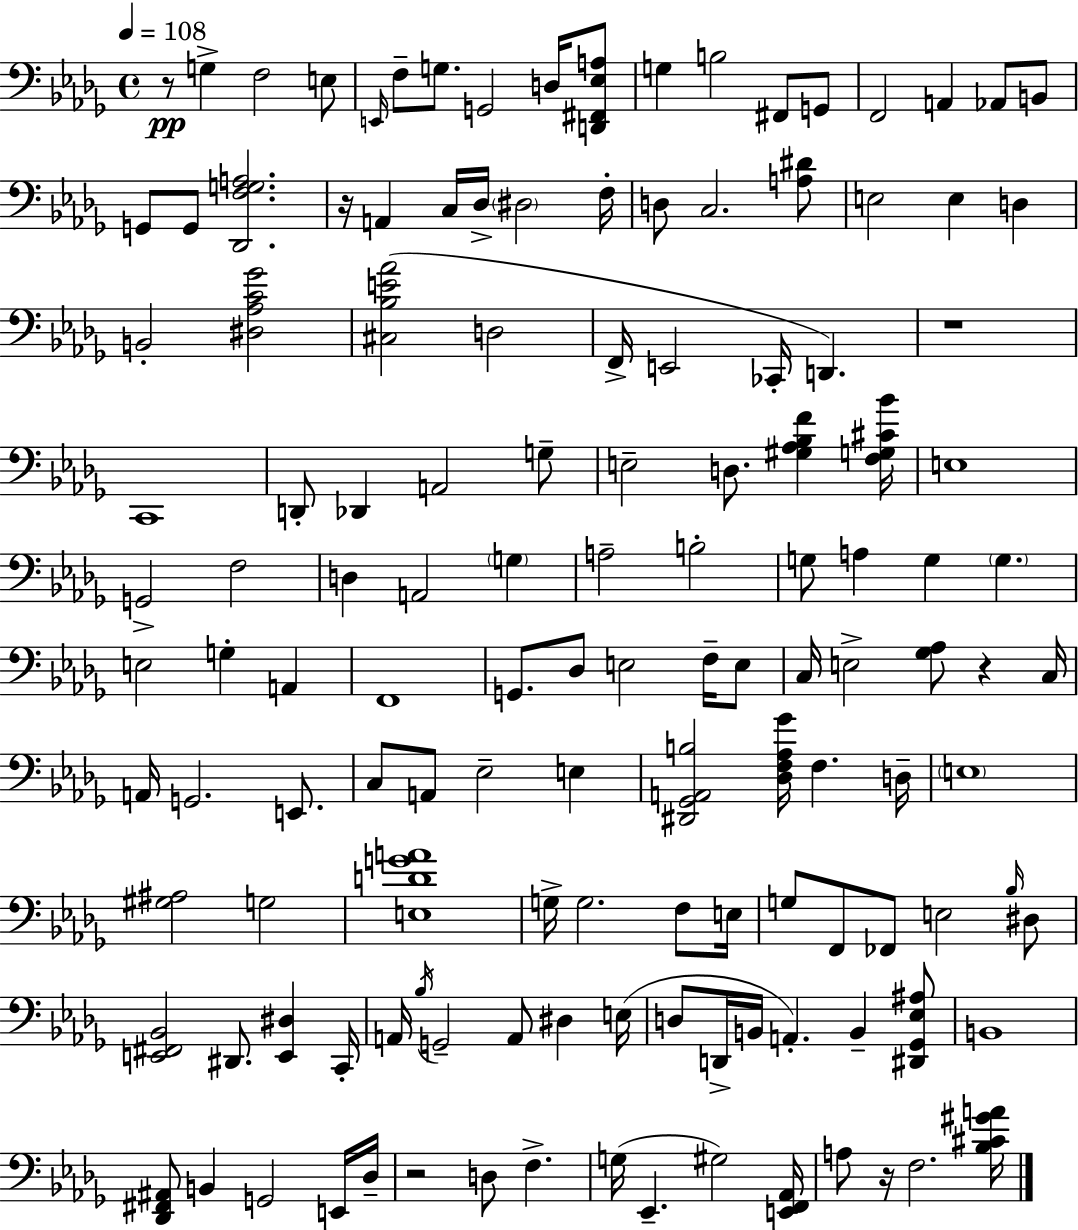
R/e G3/q F3/h E3/e {E2/s} F3/e G3/e. G2/h D3/s [D2,F#2,Eb3,A3]/e G3/q B3/h F#2/e G2/e F2/h A2/q Ab2/e B2/e G2/e G2/e [Db2,F3,G3,A3]/h. R/s A2/q C3/s Db3/s D#3/h F3/s D3/e C3/h. [A3,D#4]/e E3/h E3/q D3/q B2/h [D#3,Ab3,C4,Gb4]/h [C#3,Bb3,E4,Ab4]/h D3/h F2/s E2/h Cb2/s D2/q. R/w C2/w D2/e Db2/q A2/h G3/e E3/h D3/e. [G#3,Ab3,Bb3,F4]/q [F3,G3,C#4,Bb4]/s E3/w G2/h F3/h D3/q A2/h G3/q A3/h B3/h G3/e A3/q G3/q G3/q. E3/h G3/q A2/q F2/w G2/e. Db3/e E3/h F3/s E3/e C3/s E3/h [Gb3,Ab3]/e R/q C3/s A2/s G2/h. E2/e. C3/e A2/e Eb3/h E3/q [D#2,Gb2,A2,B3]/h [Db3,F3,Ab3,Gb4]/s F3/q. D3/s E3/w [G#3,A#3]/h G3/h [E3,D4,G4,A4]/w G3/s G3/h. F3/e E3/s G3/e F2/e Fb2/e E3/h {Bb3/s} D#3/e [E2,F#2,Bb2]/h D#2/e. [E2,D#3]/q C2/s A2/s {Bb3/s} G2/h A2/e D#3/q E3/s D3/e D2/s B2/s A2/q. B2/q [D#2,Gb2,Eb3,A#3]/e B2/w [Db2,F#2,A#2]/e B2/q G2/h E2/s Db3/s R/h D3/e F3/q. G3/s Eb2/q. G#3/h [E2,F2,Ab2]/s A3/e R/s F3/h. [Bb3,C#4,G#4,A4]/s